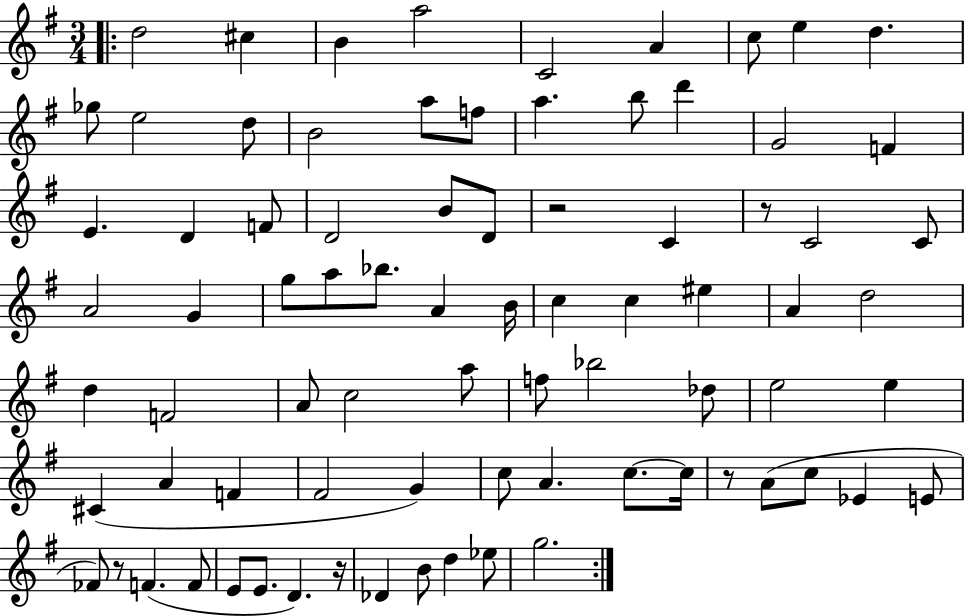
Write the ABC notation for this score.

X:1
T:
M:3/4
L:1/8
K:G
|: d4 ^c2 | B2 a4 | C4 A2 | c e2 d3 |
_g e4 d | B4 a =f | a3 b d'2 | G4 =F2 |
E3 D2 =F | D4 B D | z4 C2 | z C4 C |
A4 G2 | g a _b3/2 A2 =B/2 | c2 c2 ^e2 | A2 d4 |
d2 =F4 | A c4 a | =f _b4 _d | e4 e2 |
(^C2 A2 =F2 | F4 G2) | c A3 c3/2- c/2 | z (A c _E2 =E |
_F) z (=F3 =F | E E3/2 D3) z/2 | _D2 B =d2 _e | g6 :|